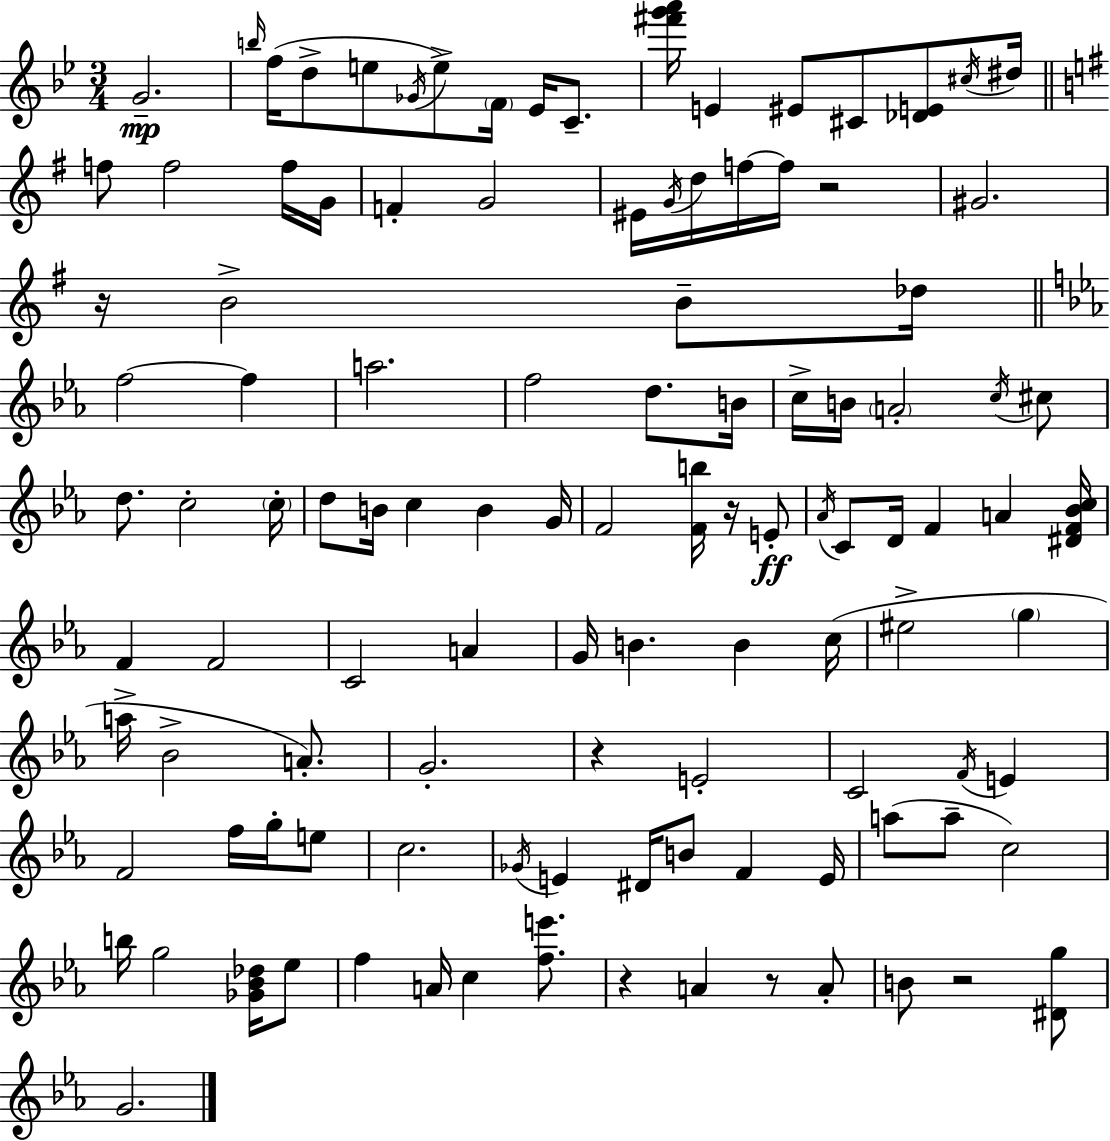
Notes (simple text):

G4/h. {B5/s} F5/s D5/e E5/e {Gb4/s} E5/e F4/s Eb4/s C4/e. [F#6,G6,A6]/s E4/q E#4/e C#4/e [Db4,E4]/e {C#5/s} D#5/s F5/e F5/h F5/s G4/s F4/q G4/h E#4/s {G4/s} D5/s F5/s F5/s R/h G#4/h. R/s B4/h B4/e Db5/s F5/h F5/q A5/h. F5/h D5/e. B4/s C5/s B4/s A4/h {C5/s} C#5/e D5/e. C5/h C5/s D5/e B4/s C5/q B4/q G4/s F4/h [F4,B5]/s R/s E4/e {Ab4/s} C4/e D4/s F4/q A4/q [D#4,F4,Bb4,C5]/s F4/q F4/h C4/h A4/q G4/s B4/q. B4/q C5/s E#5/h G5/q A5/s Bb4/h A4/e. G4/h. R/q E4/h C4/h {F4/s} E4/q F4/h F5/s G5/s E5/e C5/h. {Gb4/s} E4/q D#4/s B4/e F4/q E4/s A5/e A5/e C5/h B5/s G5/h [Gb4,Bb4,Db5]/s Eb5/e F5/q A4/s C5/q [F5,E6]/e. R/q A4/q R/e A4/e B4/e R/h [D#4,G5]/e G4/h.